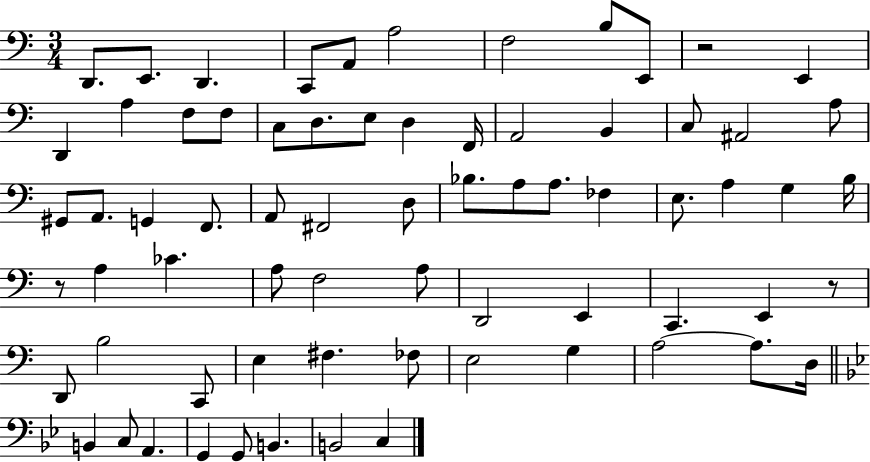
X:1
T:
M:3/4
L:1/8
K:C clef=bass
D,,3/2 E,,3/2 D,,3 | C,, A,, A,4 | F,4 B, E,, | z4 E,,2 |
D,,2 A,2 F, F, | C, D,3/2 E, D,2 F,,/2 | A,,4 B,,2 | C, ^A,,4 =A, |
^G,, A,,3/2 =G,,2 F,,3/2 | A,, ^F,,4 D, | _B,3/2 A, A,3/2 _F,2 | E,3/2 A,2 G,2 B,/2 |
z A,2 _C3 | A, F,4 A, | D,,4 E,,2 | C,,3 E,,2 z |
D,, B,4 C,, | E,2 ^F,3 _F, | E,4 G,2 | A,4- A,3/2 D,/2 ||
K:Bb clef=bass
=B,,2 C, A,,3 | G,,2 G,, =B,,3 | =B,,4 C,2 |]